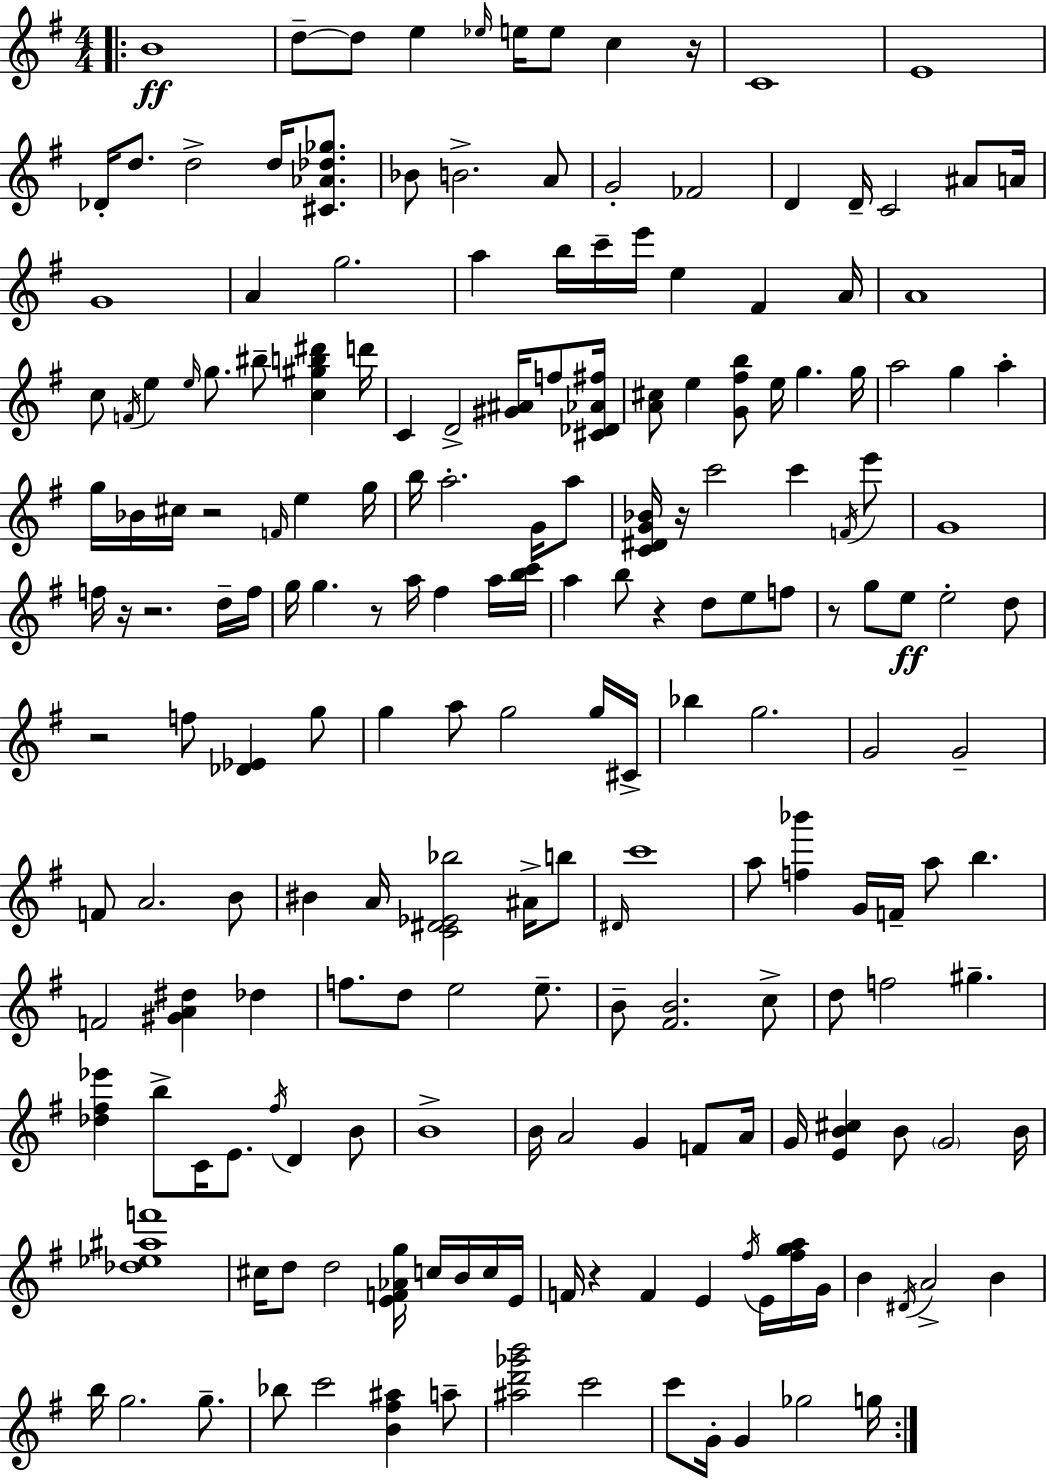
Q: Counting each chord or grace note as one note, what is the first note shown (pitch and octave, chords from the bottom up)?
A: B4